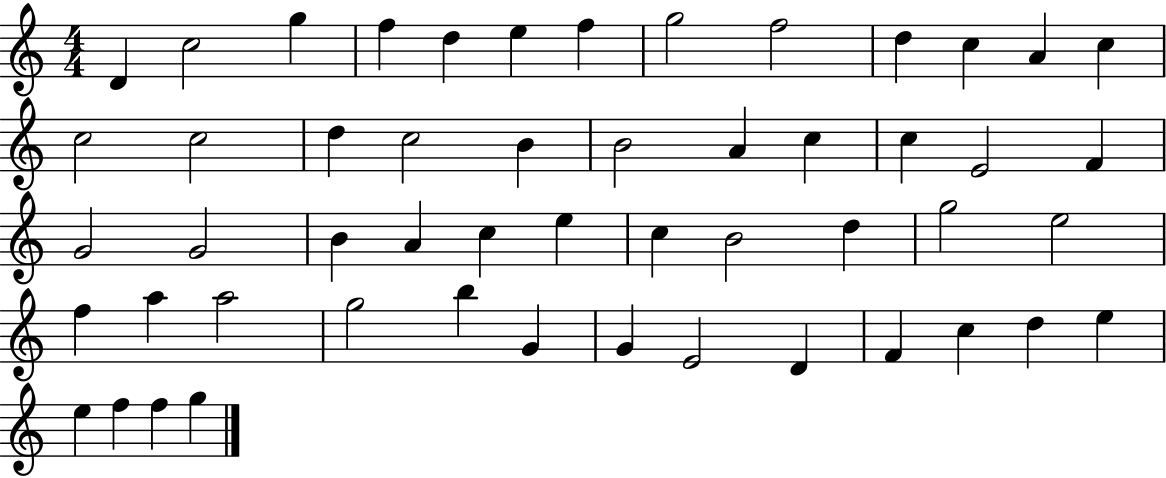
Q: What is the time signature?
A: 4/4